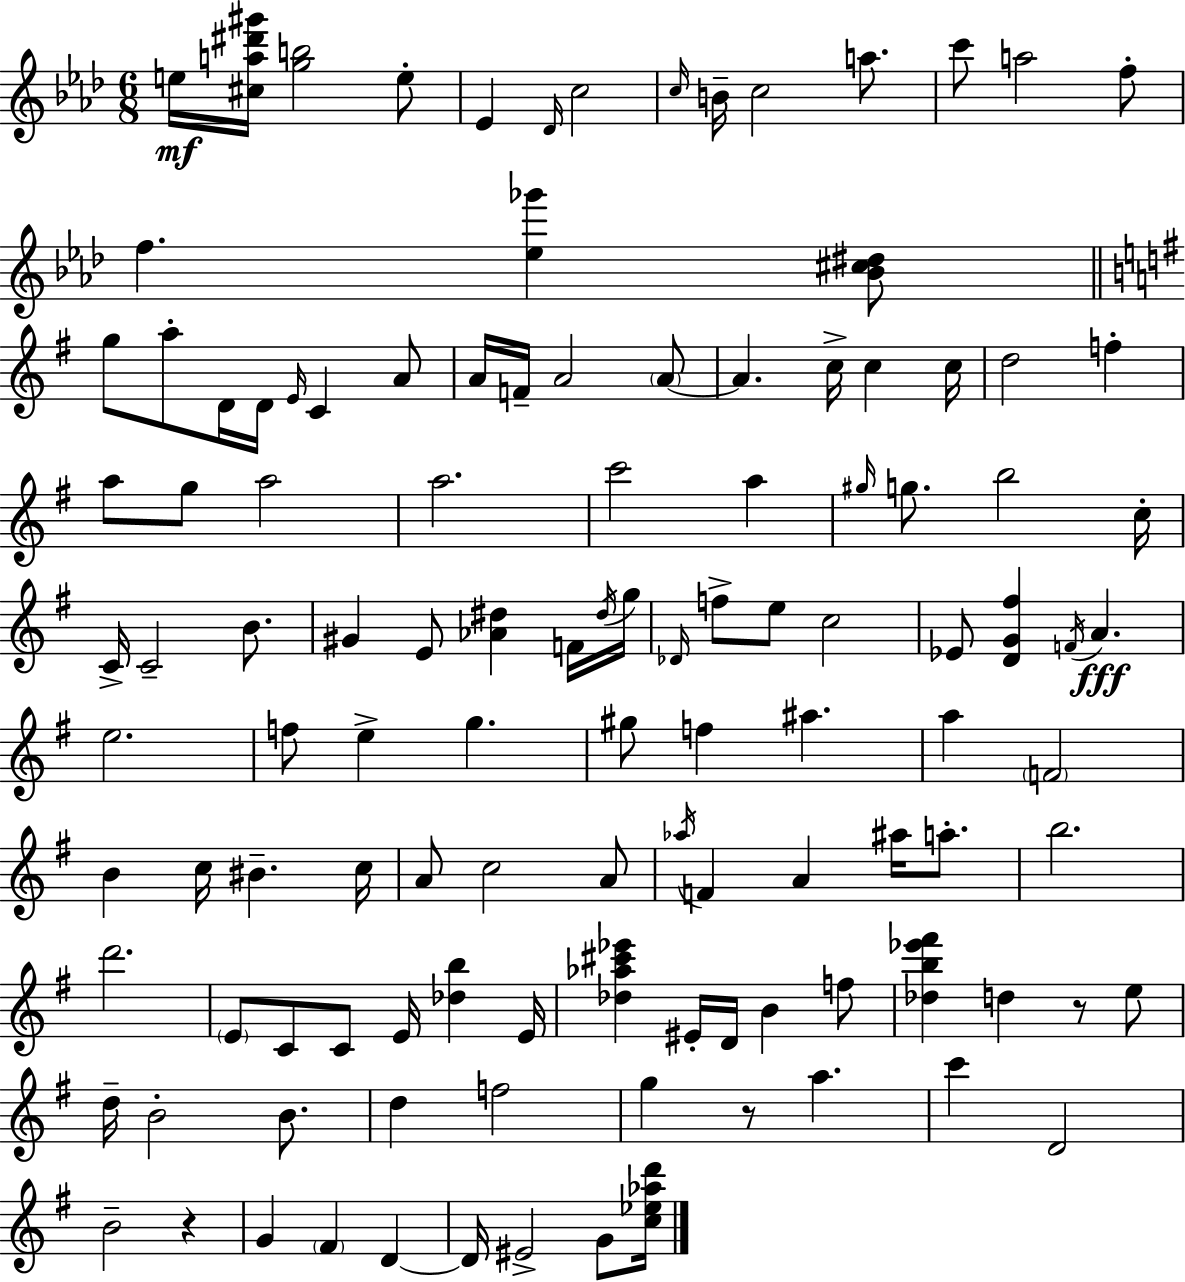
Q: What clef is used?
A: treble